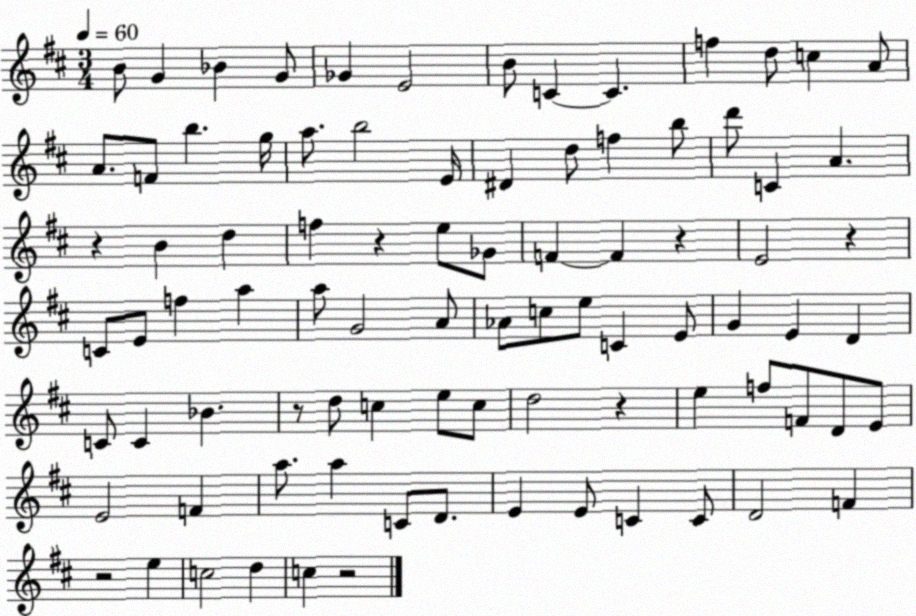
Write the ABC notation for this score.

X:1
T:
M:3/4
L:1/8
Q:1/4=60
K:D
B G2 _B2 G | _G2 E4 | B =C2- =C3 | =f2 d =c2 A |
A3/2 =F b3 g/2 | a3/2 b4 E/2 | ^D2 =d =f2 b | d' =C2 A3 |
z2 B2 d2 | =f2 z2 e _G | =F2- =F2 z2 | E4 z2 |
=C E =f2 a2 | a G4 A | _A =c e =C2 E | G2 E2 D2 |
=C =C2 _B3 | z d =c2 e =c | d4 z2 | e2 =f =F D E |
E4 =F2 | a3/2 a2 =C D3/2 | E2 E =C2 =C | D4 =F2 |
z4 e2 | =c4 d2 | =c2 z4 |]